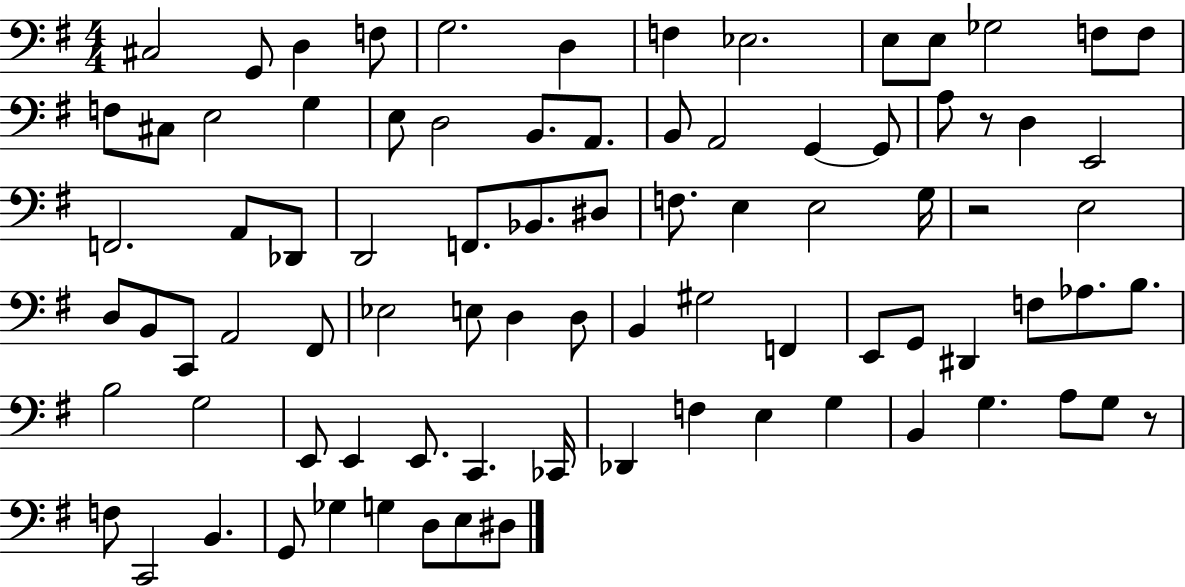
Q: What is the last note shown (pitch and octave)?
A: D#3